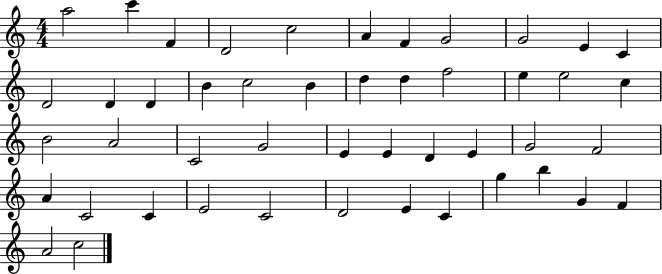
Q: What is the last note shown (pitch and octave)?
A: C5